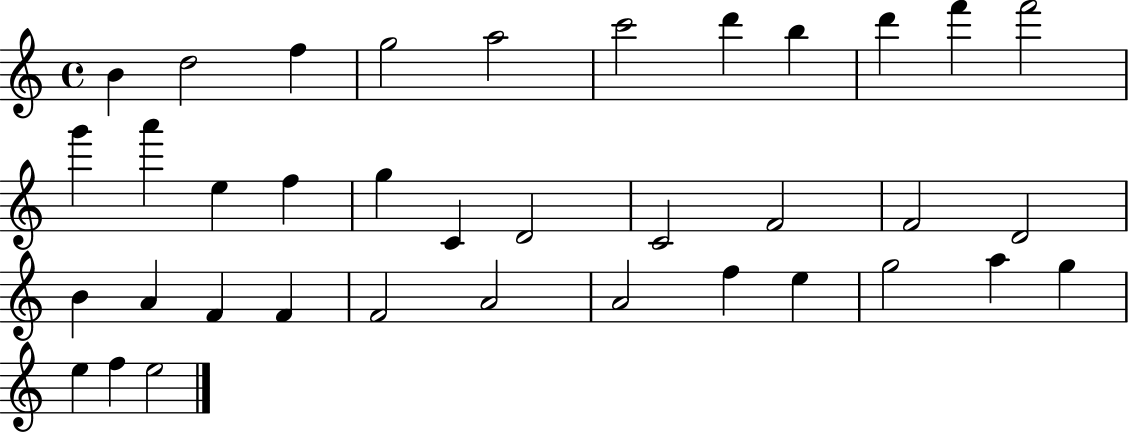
X:1
T:
M:C
L:1/8
K:C
B2 d4 f2 | g4 a4 | c'4 d'2 b2 | d'2 f'2 f'4 |
g'2 a'2 e2 f2 | g2 C2 D4 | C4 F4 | F4 D4 |
B2 A2 F2 F2 | F4 A4 | A4 f2 e2 | g4 a2 g2 |
e2 f2 e4 |]